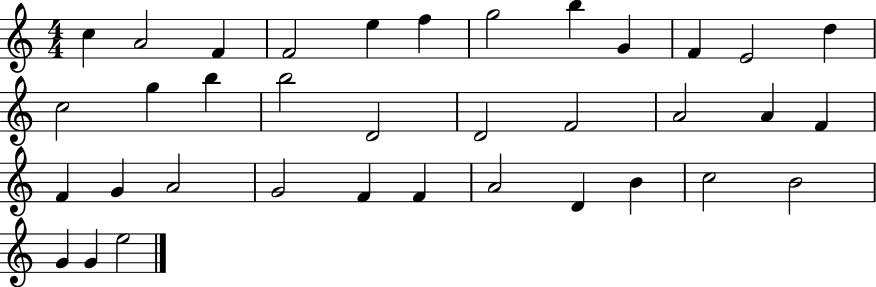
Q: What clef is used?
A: treble